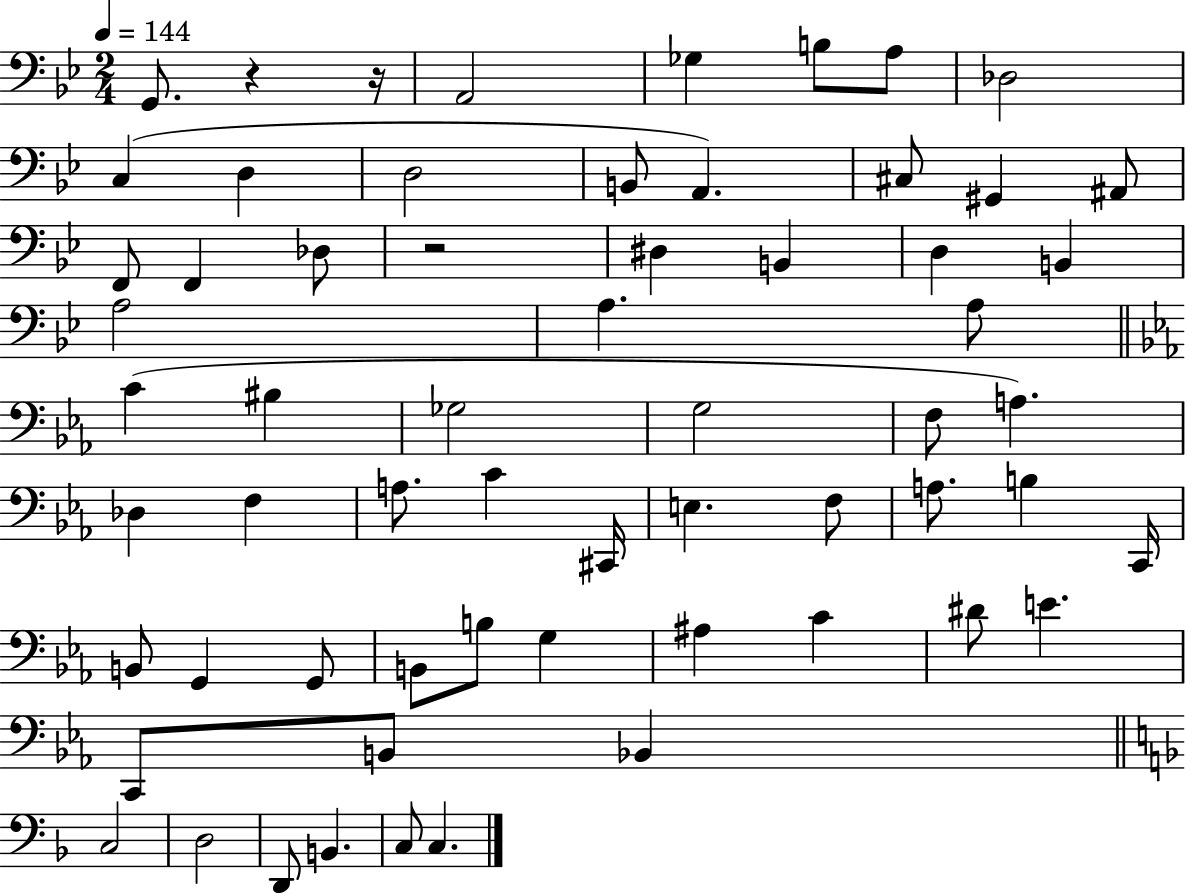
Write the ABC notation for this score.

X:1
T:
M:2/4
L:1/8
Q:1/4=144
K:Bb clef=bass
G,,3/2 z2 z/2 | A,,4 | _G,2 =B, A, | _D,4 |
(C,2 D,2 | D,4 | =B,, A,,3) | ^C, ^G,,2 ^A,, |
F,, F,,2 _D, | z4 | ^D,2 =B,,2 | D,2 =B,,2 |
A,4 | A,3 A, ||
K:Cm clef=bass
(C2 ^B,2 | _G,4 | G,4 | F, =A,3) |
_D,2 F,2 | =A,3/2 C2 ^C,,/2 | =E,3 F, | =A,3/2 =B,2 C,,/2 |
=B,, G,,2 G,, | =B,, =B, G,2 | ^A,2 C2 | ^D =E3 |
C,, =B,, _B,,2 ||
K:F clef=bass
C,4 | D,4 | D,, =B,,3 | C, C,3 |]